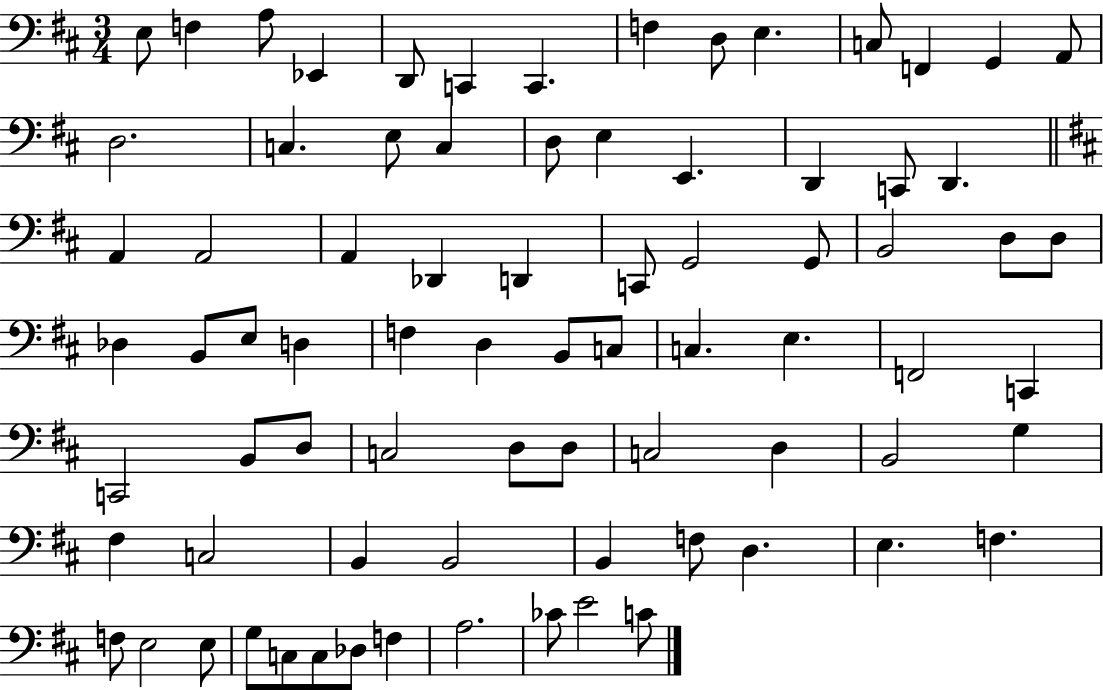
X:1
T:
M:3/4
L:1/8
K:D clef=bass
E, =F,2 A, _E,,2 | D,, =C,,2 =C,,3 | =F,2 D, E,3 | =C, =F,,2 G,,2 A,, |
D,6 | =C,3 E, =C,2 | D, E,2 E,,3 | D,,2 =C,, D,,3 ||
K:Bm clef=bass
A,,2 A,,4 | A,,2 _D,,2 =D,,2 | =C,, G,,4 G,, | B,,4 D, D, |
_D,2 B,, E, =D,2 | =F,2 D,2 B,, =C, | =C,3 E,3 | =F,,4 =C,,2 |
=C,,4 B,, D, | =C,4 D, D, | =C,4 D,2 | B,,4 G,2 |
F,2 =C,4 | B,,2 B,,4 | B,,2 =F, D,3 | E,3 =F,3 |
=F, E,4 E, | G, =C, =C, _D, =F,2 | A,6 | _C E4 =C |]